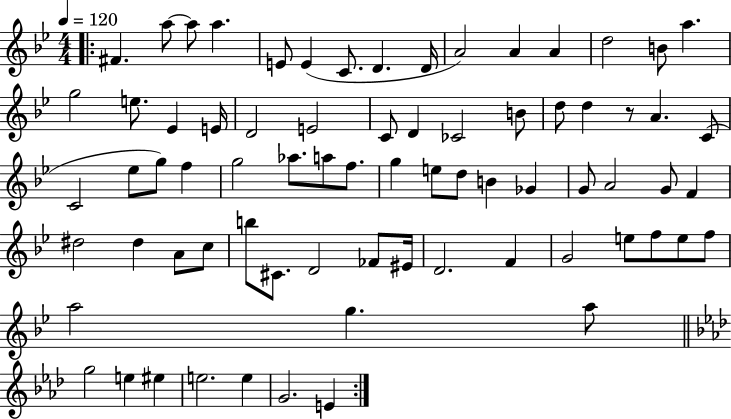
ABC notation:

X:1
T:
M:4/4
L:1/8
Q:1/4=120
K:Bb
|: ^F3 a- a a3 | =E (=E2 C3/2 D3 D/2 | A4) A2 A2 | d4 =B a3 |
g4 =e3/2 _E2 =E/2 | D4 =E4 | C D2 _C4 =B | d d2 z A3 (C |
C4 e g) f2 | g4 _a3/2 =a f3/2 | g2 =e d =B2 _G2 | G A4 G F2 |
^d4 ^d2 A c | =b ^C3/2 D4 _F ^E/2 | D6 F2 | G4 =e f =e f |
a4 g3 a ||
K:Ab
g4 =e2 ^e2 | =e6 =e2 | G6 =E2 :|